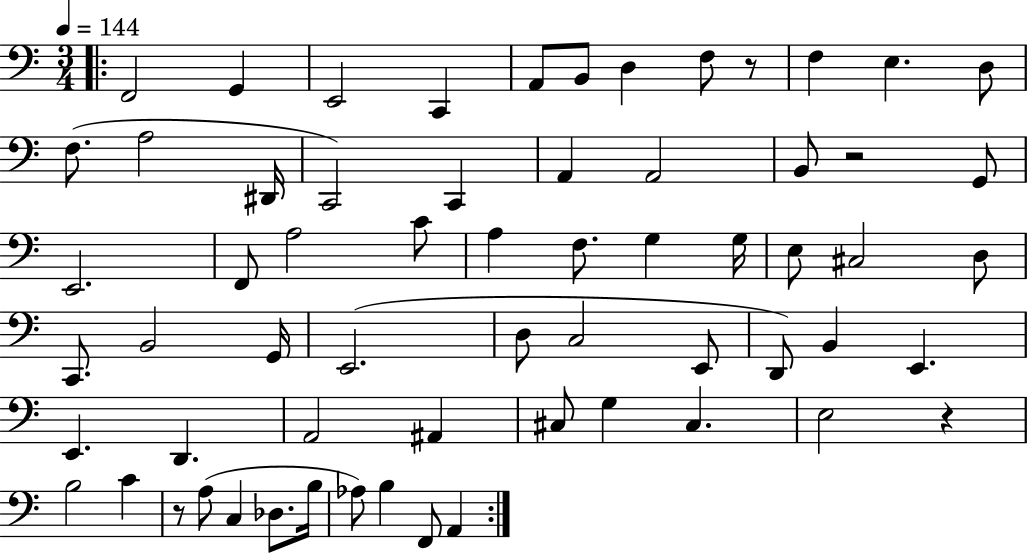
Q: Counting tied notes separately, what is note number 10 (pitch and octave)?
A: E3